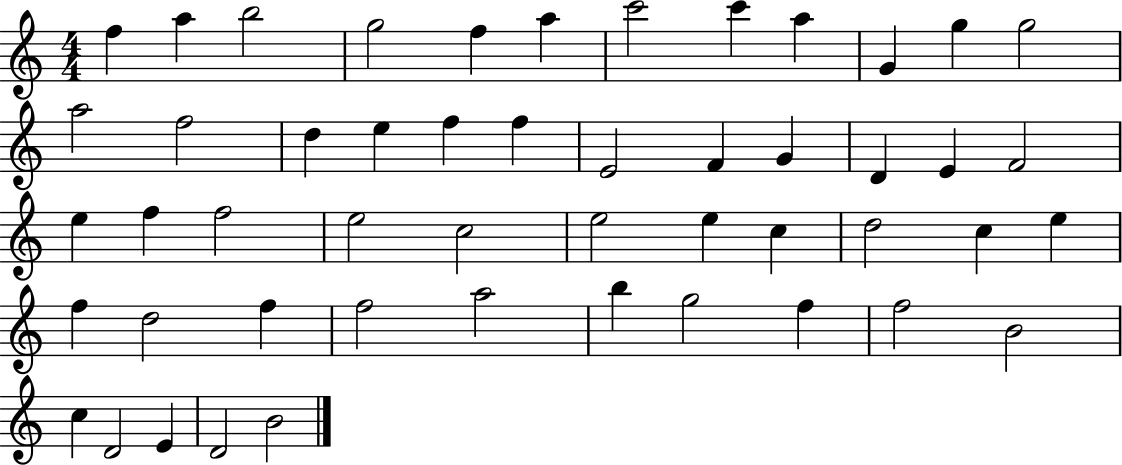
F5/q A5/q B5/h G5/h F5/q A5/q C6/h C6/q A5/q G4/q G5/q G5/h A5/h F5/h D5/q E5/q F5/q F5/q E4/h F4/q G4/q D4/q E4/q F4/h E5/q F5/q F5/h E5/h C5/h E5/h E5/q C5/q D5/h C5/q E5/q F5/q D5/h F5/q F5/h A5/h B5/q G5/h F5/q F5/h B4/h C5/q D4/h E4/q D4/h B4/h